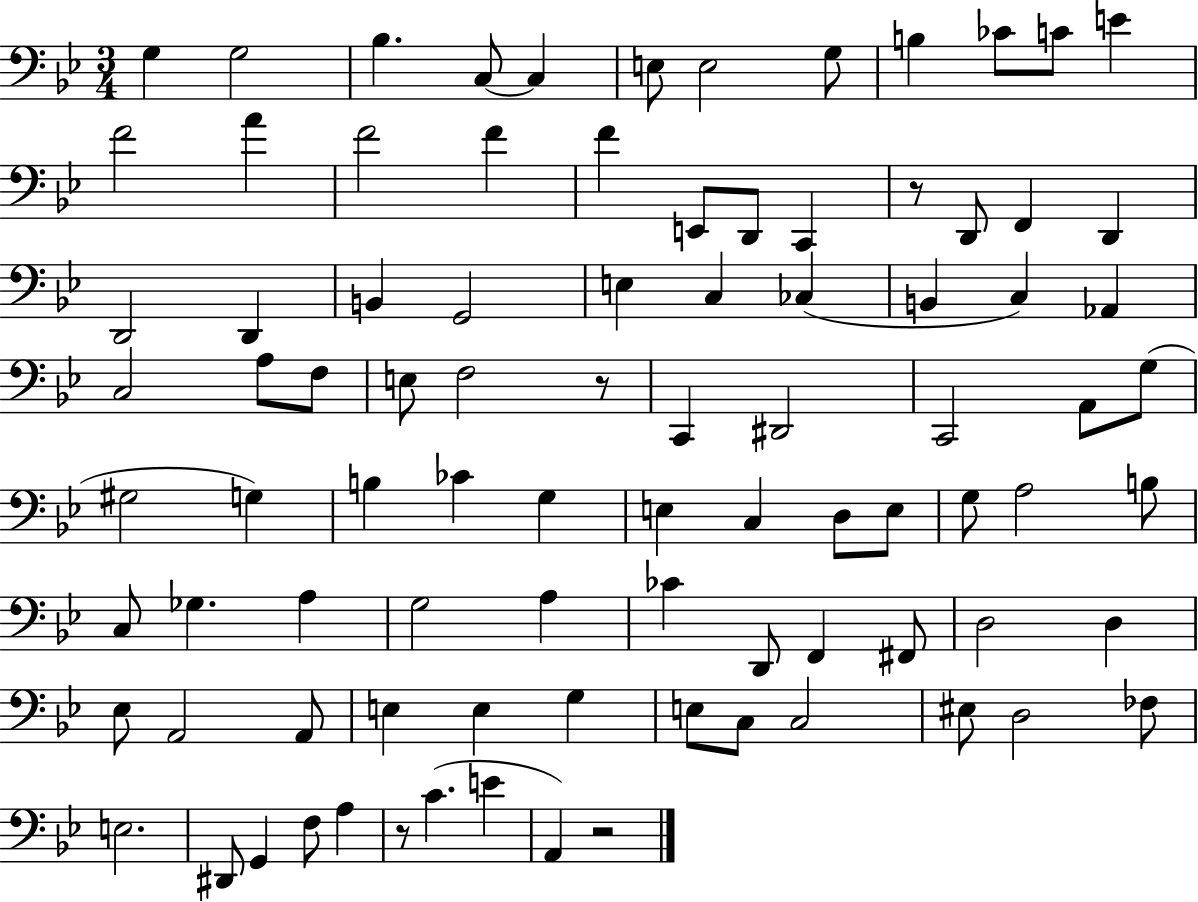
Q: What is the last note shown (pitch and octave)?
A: A2